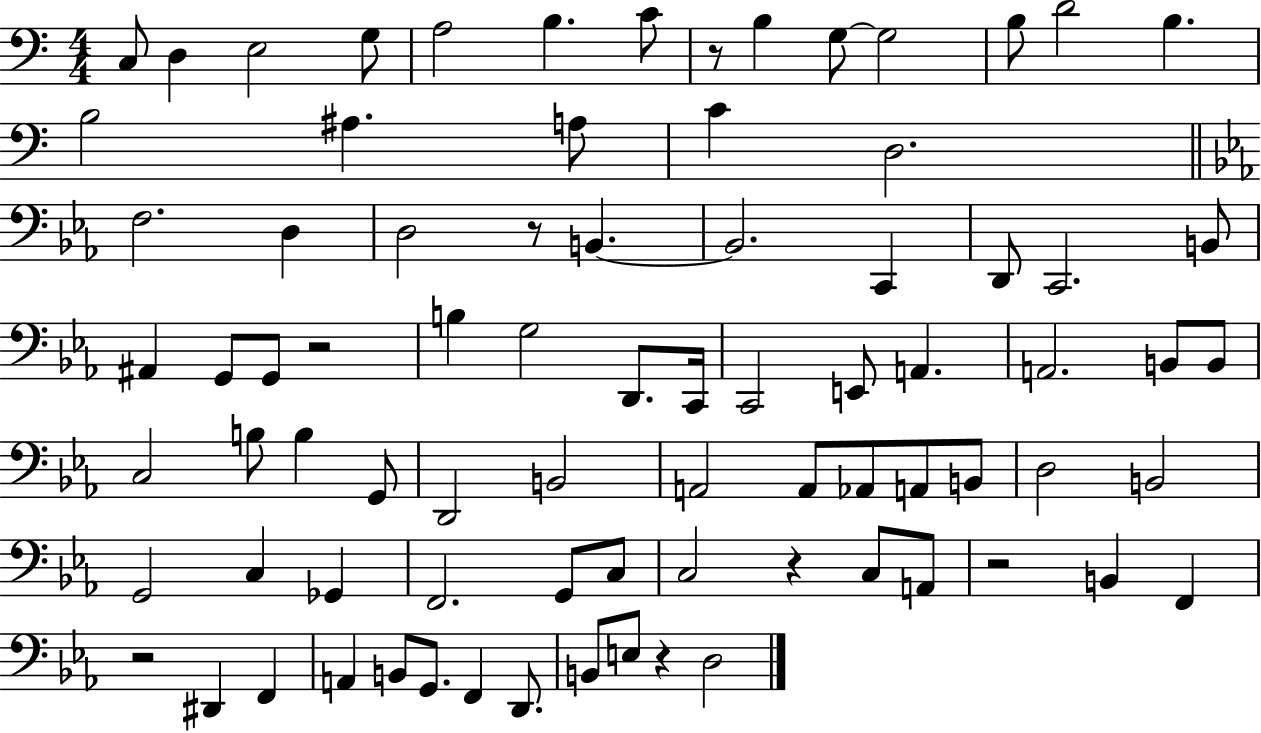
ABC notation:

X:1
T:
M:4/4
L:1/8
K:C clef=bass
C, D,2 E,4 G, | A,4 B,3 C | z B,2 G,- G,4 | B, D4 B,3 |
B,4 ^A,3 =A, | C2 D,6 ||
K:Eb clef=bass
F,6 D,2 | D,4 z =B,,3- | =B,,6 C,,2 | D,, C,,6 =B,, |
^A,,2 G,, G,, z4 | =B,2 G,4 D,,3/2 C,,/2 | C,,4 =E,, =A,,3 | =A,,6 =B,, =B,, |
C,4 =B, =B,2 G,, | D,,4 =B,,4 | =A,,4 =A,, _A,, =A,, =B,, | D,4 =B,,4 |
G,,4 C,2 _G,,2 | F,,6 G,, C, | C,4 z2 C, =A,, | z4 =B,,2 F,,2 |
z4 ^D,,2 F,,2 | =A,,2 =B,, G,,3/2 F,,2 D,,3/2 | =B,, =E, z2 D,4 |]